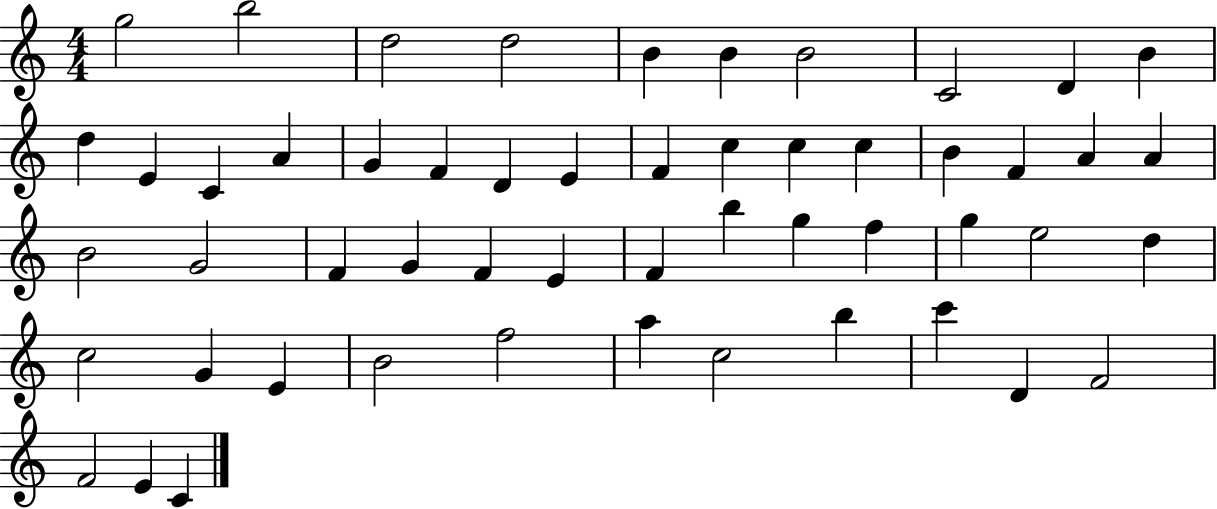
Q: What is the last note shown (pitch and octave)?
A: C4